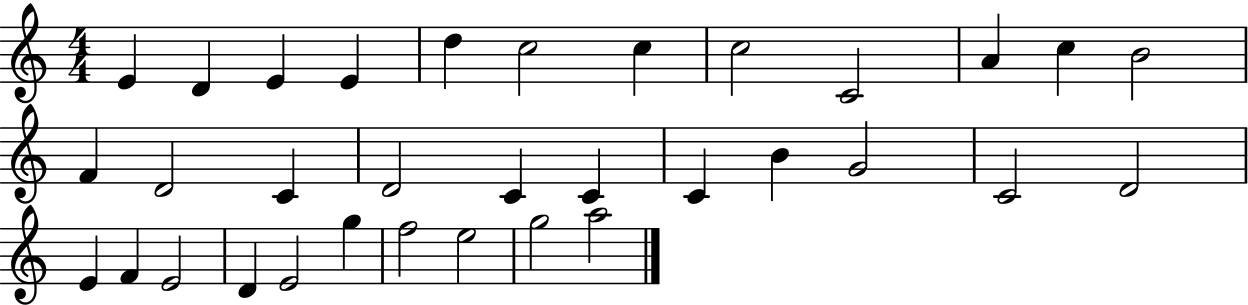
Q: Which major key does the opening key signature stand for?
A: C major